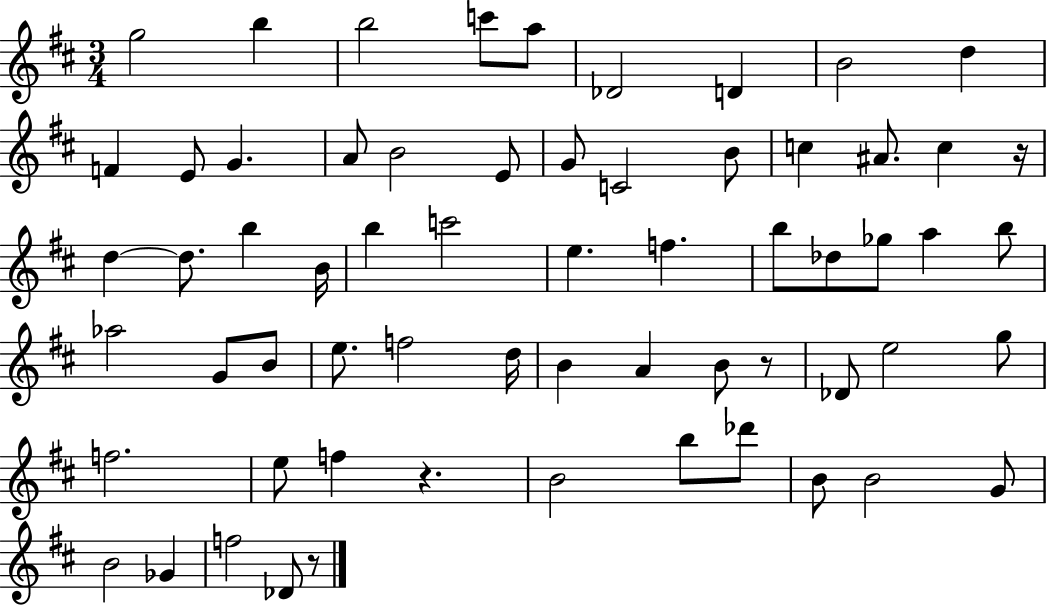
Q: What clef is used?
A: treble